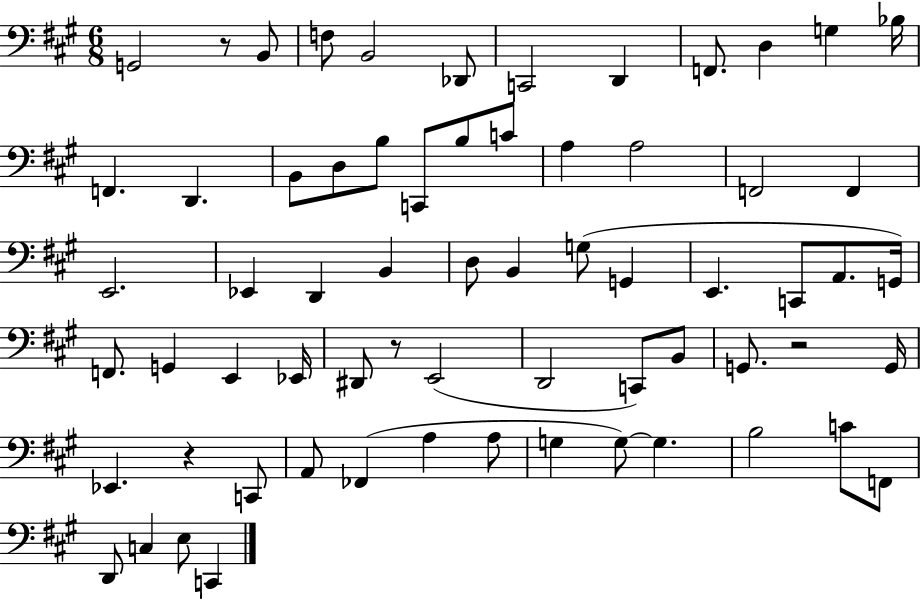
G2/h R/e B2/e F3/e B2/h Db2/e C2/h D2/q F2/e. D3/q G3/q Bb3/s F2/q. D2/q. B2/e D3/e B3/e C2/e B3/e C4/e A3/q A3/h F2/h F2/q E2/h. Eb2/q D2/q B2/q D3/e B2/q G3/e G2/q E2/q. C2/e A2/e. G2/s F2/e. G2/q E2/q Eb2/s D#2/e R/e E2/h D2/h C2/e B2/e G2/e. R/h G2/s Eb2/q. R/q C2/e A2/e Fb2/q A3/q A3/e G3/q G3/e G3/q. B3/h C4/e F2/e D2/e C3/q E3/e C2/q